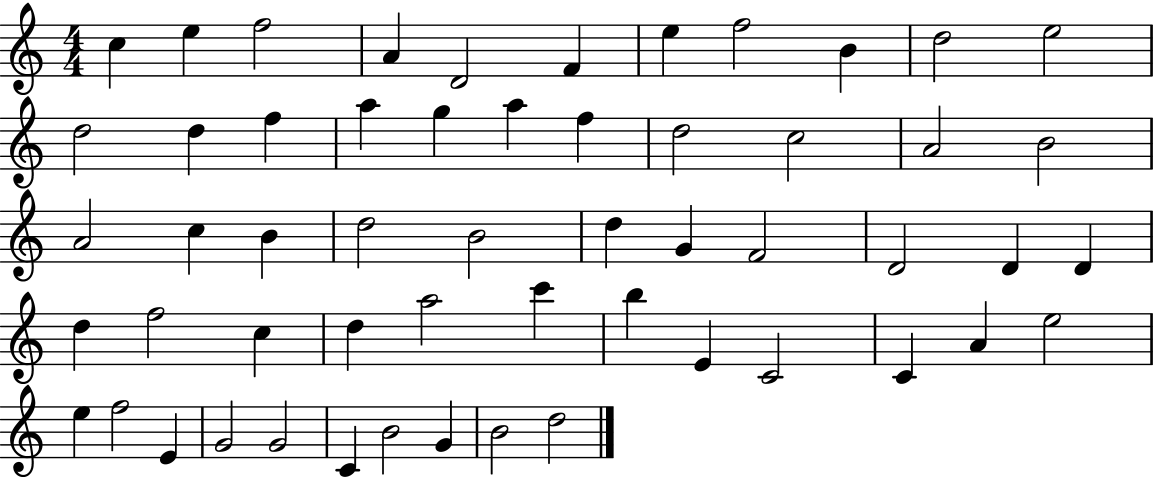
C5/q E5/q F5/h A4/q D4/h F4/q E5/q F5/h B4/q D5/h E5/h D5/h D5/q F5/q A5/q G5/q A5/q F5/q D5/h C5/h A4/h B4/h A4/h C5/q B4/q D5/h B4/h D5/q G4/q F4/h D4/h D4/q D4/q D5/q F5/h C5/q D5/q A5/h C6/q B5/q E4/q C4/h C4/q A4/q E5/h E5/q F5/h E4/q G4/h G4/h C4/q B4/h G4/q B4/h D5/h